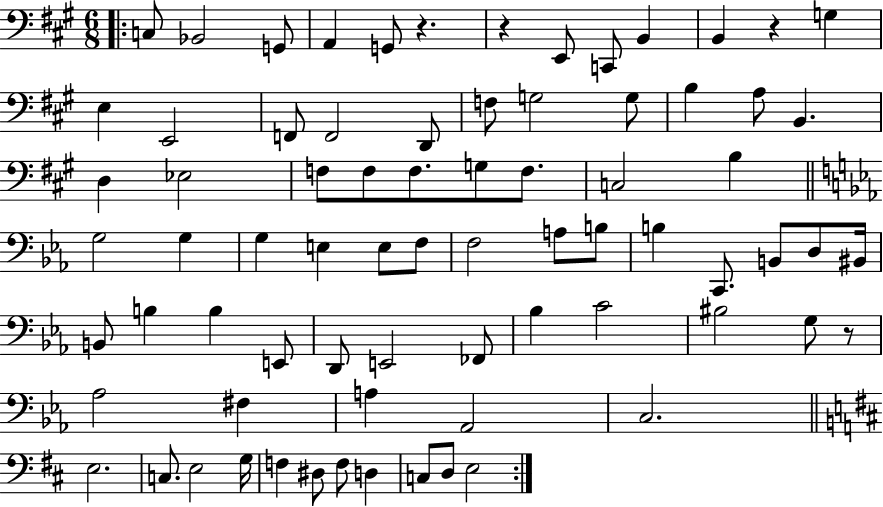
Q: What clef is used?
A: bass